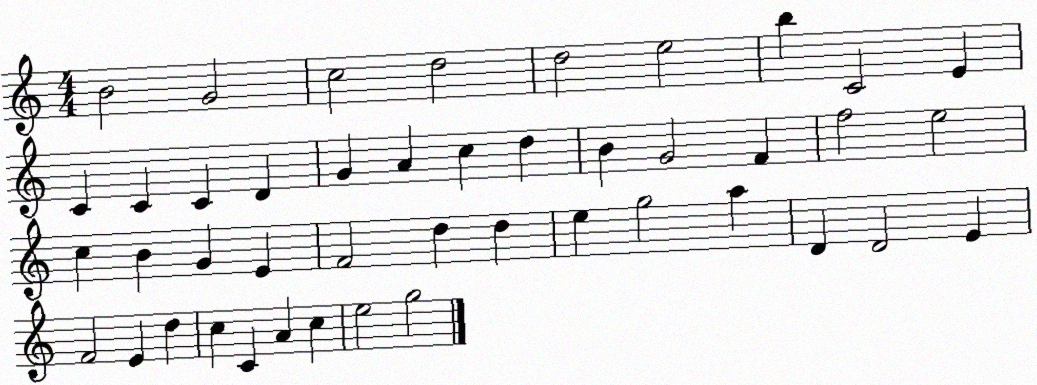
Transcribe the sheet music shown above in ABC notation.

X:1
T:
M:4/4
L:1/8
K:C
B4 G4 | c4 d4 | d4 e4 | b2 C4 E2 |
C2 C2 C2 D2 | G2 A2 c2 d2 | B2 G4 F2 | f4 e4 |
c2 B2 G2 E2 | F4 d2 d2 | e2 g4 a2 | D2 D4 E2 |
F4 E2 d2 | c2 C2 A2 c2 | e4 g4 |]